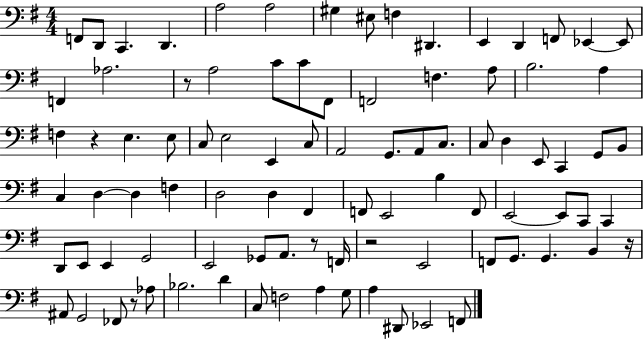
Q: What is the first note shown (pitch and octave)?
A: F2